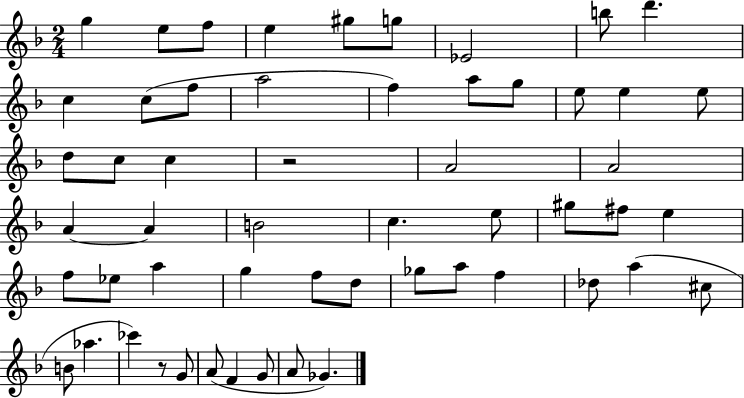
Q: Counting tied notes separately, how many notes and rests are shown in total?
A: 55